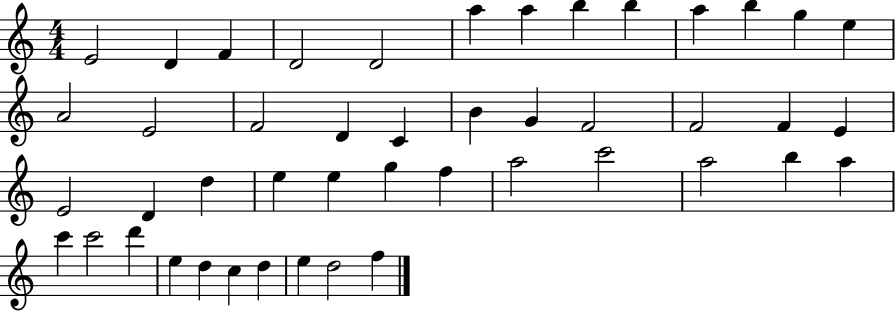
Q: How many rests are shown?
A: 0